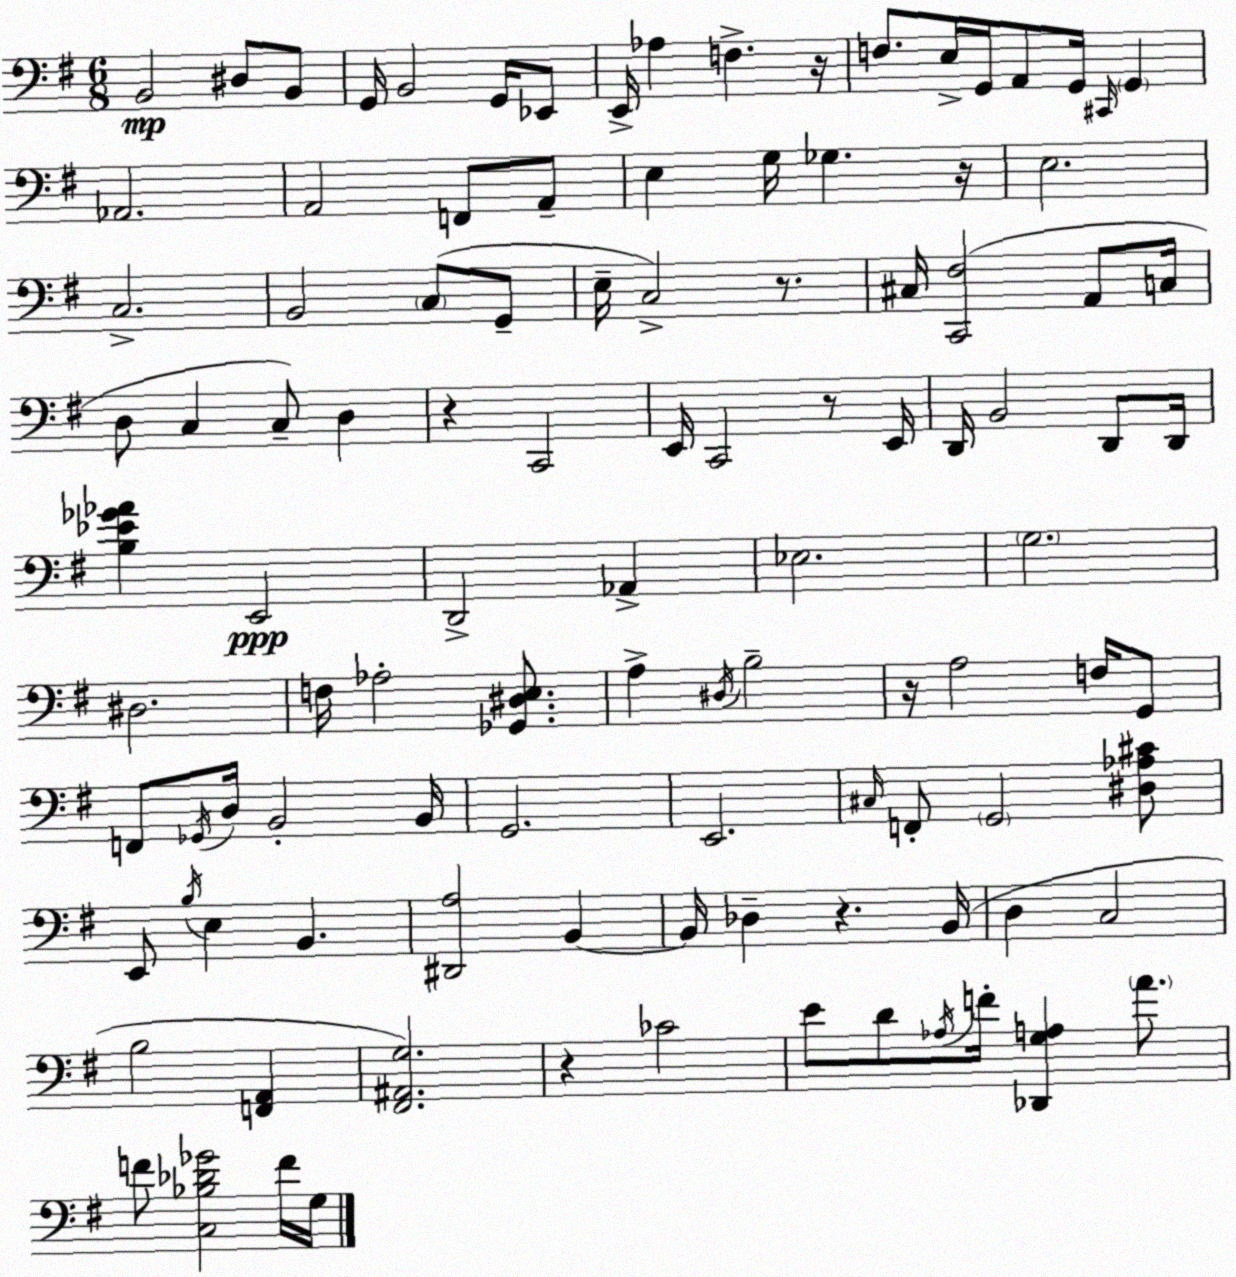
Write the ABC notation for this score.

X:1
T:
M:6/8
L:1/8
K:Em clef=bass
!mp!B,,4 ^D, B,, | G,,/2 B,,4 G,,/2 _E,, | !accent!E,,/2 _A,2 !accent!=F,3 z/2 | =F,3/2 !accent!E,/2 G,,/2 A,, G,,/2 {^C,,/2} G,,2 |
_A,,6 | A,,4 =F,, !tenuto!A,, | E,2 G,/2 _G,3 z/2 | E,6 |
!accent!C,6 | B,,4 (C, !tenuto!G,, | !tenuto!E,/2 !accent!C,4) z3/2 | ^C,/2 ([=C,,F,]4 A,, =C,/2 |
D, C,2 !tenuto!C,) D,2 | z2 C,,4 | E,,/2 C,,4 z E,,/2 | D,,/2 B,,4 D,, D,,/2 |
[B,_E_G_A]2 !ppp!=E,,4 | !accent!D,,4 !accent!_A,,2 | _E,6 | G,6 |
^D,6 | =F,/2 ._A,4 [_G,,^D,E,]3/2 | !accent!A,2 {/^D,/2} !tenuto!B,4 | z/2 A,4 =F,/2 G,, |
=F,, {/_G,,/2} D,/2 .B,,4 B,,/2 | G,,6 | E,,6 | {^C,/2} .=F,, G,,4 [^D,_A,^C] |
E,, {/B,/2} E,2 B,,3 | [^D,,A,]4 B,,2- | B,,/2 !tenuto!_D,2 z3 (B,,/2 | D,2 C,4 |
B,4 [=F,,A,,]2 | [F,,^A,,G,]6) | z2 _C4 | E D {/_A,/2} .=F/2 [_D,,G,=A,]2 =A3/2 |
=F [C,_B,_D_G]4 =F/2 =G,/2 |]